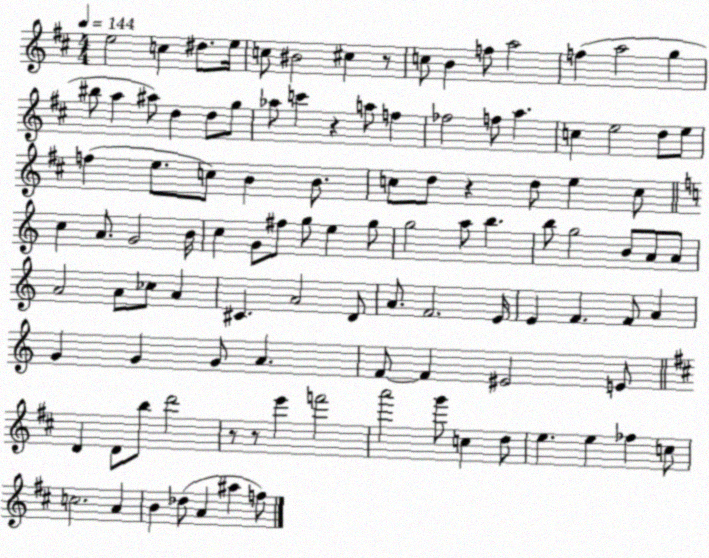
X:1
T:
M:4/4
L:1/8
Q:1/4=144
K:D
e4 =c2 ^d3/2 e/2 | =c ^B4 ^c2 z | =c B2 =f a4 | (=f2 a4 g2 |
^b a2 ^a) d2 d g | _a =c'2 z2 =a =f2 | _f4 =f a3 | =c2 e4 d e |
(=f2 e3/2 =c) B2 B3/2 | =c d z2 d e2 =c ||
K:C
c2 A3/2 G4 B/2 | c2 G ^f g e2 g | g4 a b3 | b g4 B A A |
A4 A _c A2 | ^C3 A4 D | A3/2 F6 E/2 | E2 F3 F A2 |
G2 G2 G A3 | F- F2 ^E4 =E ||
K:D
D2 D b d'4 | z z e'2 =f'4 | a'4 g' =c2 d | e3 e2 _f2 =c |
=c6 A2 | B2 (_d A2 ^a2 =f) |]